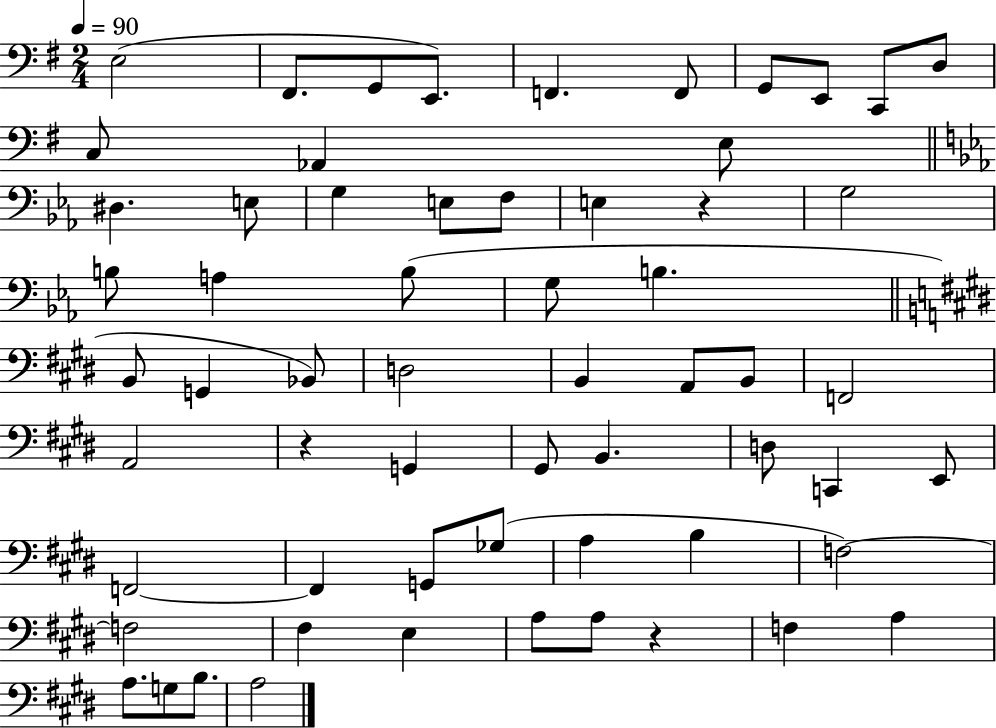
X:1
T:
M:2/4
L:1/8
Q:1/4=90
K:G clef=bass
(E,4 | F,,3/2 G,, E,,3/2) | =F,,3 =F,, | G,, E,, C,, D, |
C, _A,,2 E, ||
K:Cm clef=bass
^D,3 =E, | G,2 =E, F, | =E,2 z2 | G,4 |
=B, =A,2 (=B, | G, =B,3 ||
K:E clef=bass
B,, =G,,2 _B,,) | =D,4 | B,,2 A,, B,, | =F,,4 |
A,,4 | z2 =G,,2 | G,, B,,3 | =D, =C,,2 E,, |
=F,,4- | =F,,2 =G,, (_G, | A,2 B,2 | =F,4-) |
=F,4 | F,2 E,2 | A, A, z2 | =F,2 A,2 |
A,3/2 =G, B,3/2 | A,4 |]